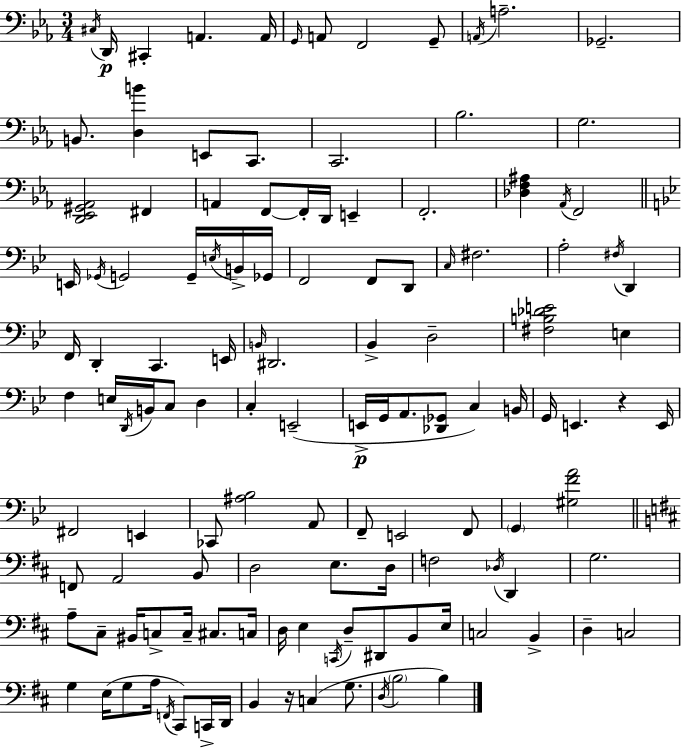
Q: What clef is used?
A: bass